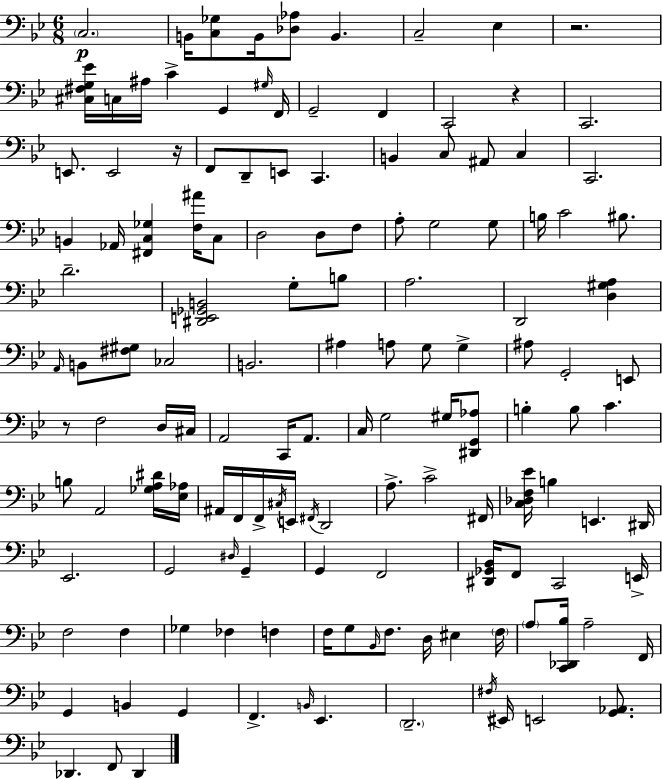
C3/h. B2/s [C3,Gb3]/e B2/s [Db3,Ab3]/e B2/q. C3/h Eb3/q R/h. [C#3,F#3,G3,Eb4]/s C3/s A#3/s C4/q G2/q {G#3/s} F2/s G2/h F2/q C2/h R/q C2/h. E2/e. E2/h R/s F2/e D2/e E2/e C2/q. B2/q C3/e A#2/e C3/q C2/h. B2/q Ab2/s [F#2,C3,Gb3]/q [F3,A#4]/s C3/e D3/h D3/e F3/e A3/e G3/h G3/e B3/s C4/h B#3/e. D4/h. [D#2,E2,Gb2,B2]/h G3/e B3/e A3/h. D2/h [D3,G#3,A3]/q {A2/s} B2/e [F#3,G#3]/e Cb3/h B2/h. A#3/q A3/e G3/e G3/q A#3/e G2/h E2/e R/e F3/h D3/s C#3/s A2/h C2/s A2/e. C3/s G3/h G#3/s [D#2,G2,Ab3]/e B3/q B3/e C4/q. B3/e A2/h [Gb3,A3,D#4]/s [Eb3,Ab3]/s A#2/s F2/s F2/s {C#3/s} E2/s {F#2/s} D2/h A3/e. C4/h F#2/s [C3,Db3,F3,Eb4]/s B3/q E2/q. D#2/s Eb2/h. G2/h {D#3/s} G2/q G2/q F2/h [D#2,Gb2,Bb2]/s F2/e C2/h E2/s F3/h F3/q Gb3/q Fb3/q F3/q F3/s G3/e {Bb2/s} F3/e. D3/s E#3/q F3/s A3/e [C2,Db2,Bb3]/s A3/h F2/s G2/q B2/q G2/q F2/q. {B2/s} Eb2/q. D2/h. {F#3/s} E#2/s E2/h [G2,Ab2]/e. Db2/q. F2/e Db2/q